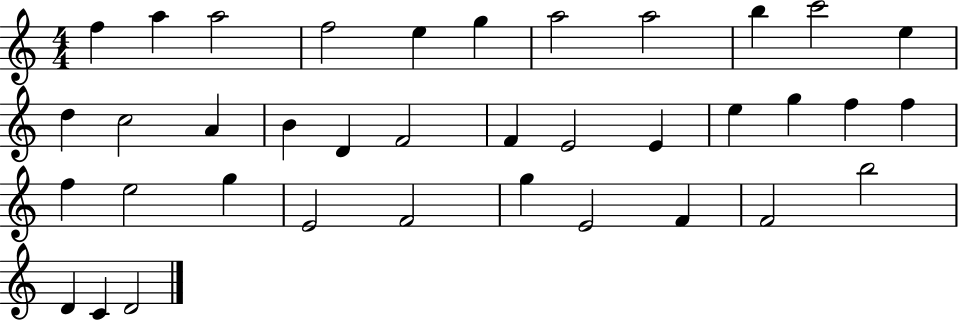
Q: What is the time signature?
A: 4/4